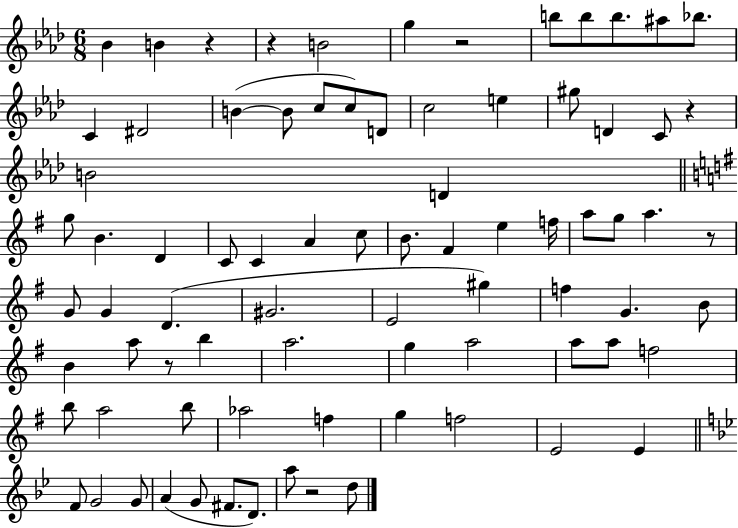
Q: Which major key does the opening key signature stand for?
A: Ab major